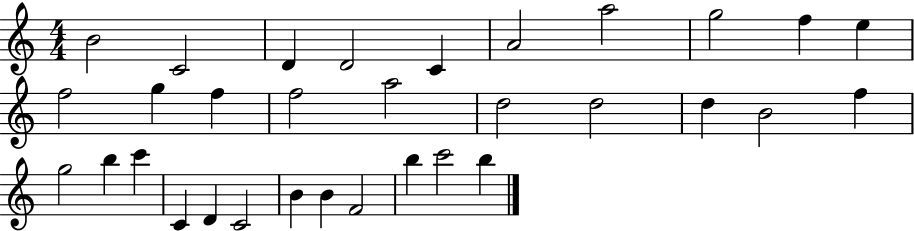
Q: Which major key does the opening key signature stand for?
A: C major